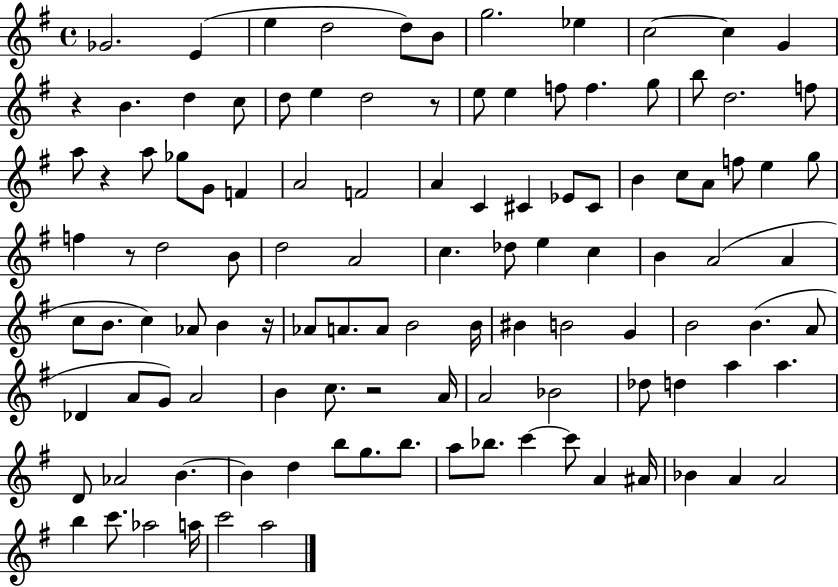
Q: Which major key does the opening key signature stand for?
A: G major